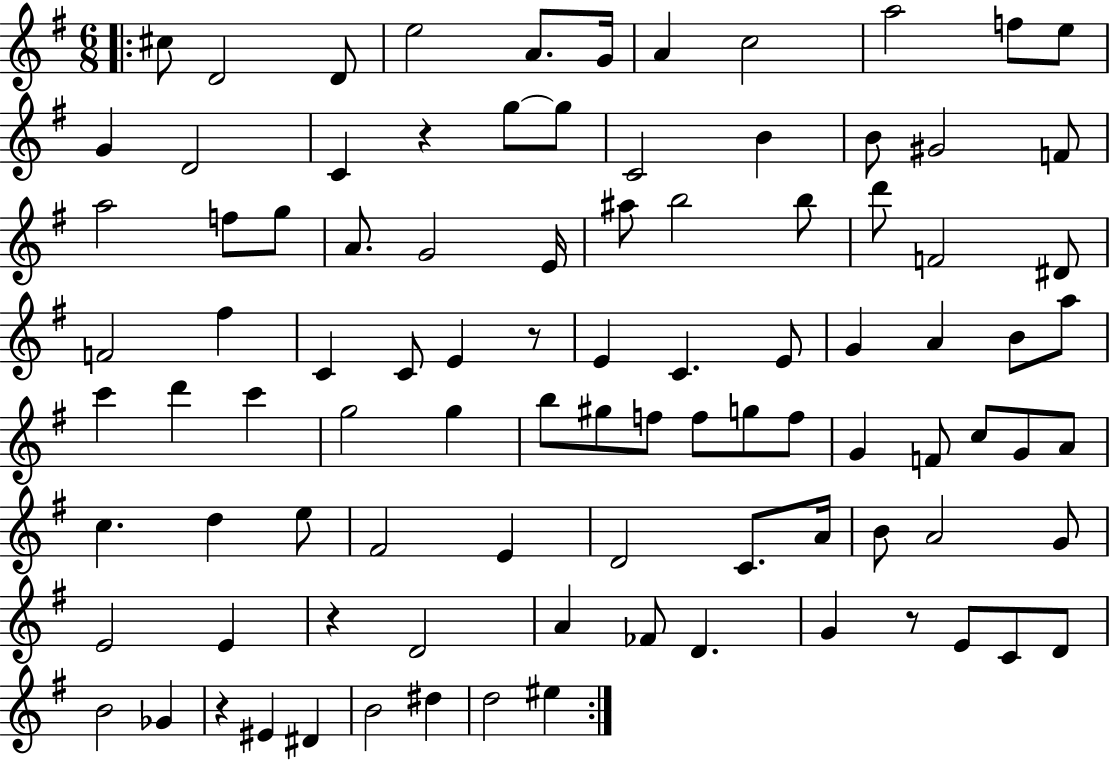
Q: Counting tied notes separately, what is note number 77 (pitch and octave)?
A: Fb4